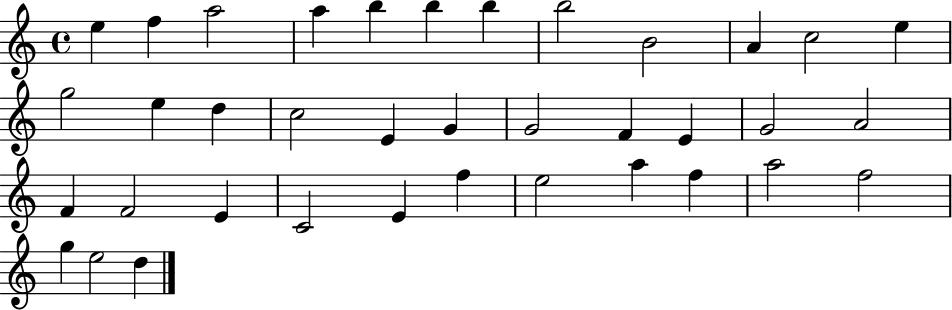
X:1
T:
M:C
L:1/8
K:C
e2 f2 a4 | a2 b2 b2 b2 | b4 B4 | A2 c4 e2 |
g4 e2 d2 | c4 E2 G2 | G4 F2 E2 | G4 A4 |
F2 F4 E2 | C4 E2 f2 | e4 a2 f2 | a4 f4 |
g2 e4 d2 |]